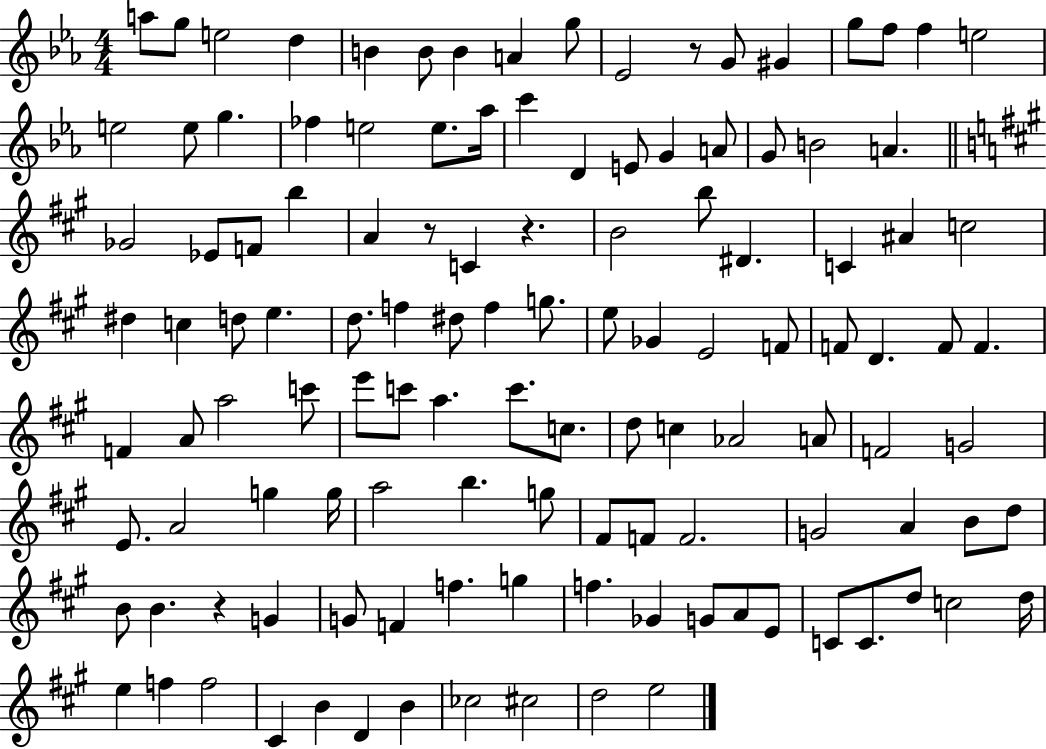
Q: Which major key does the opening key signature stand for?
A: Eb major